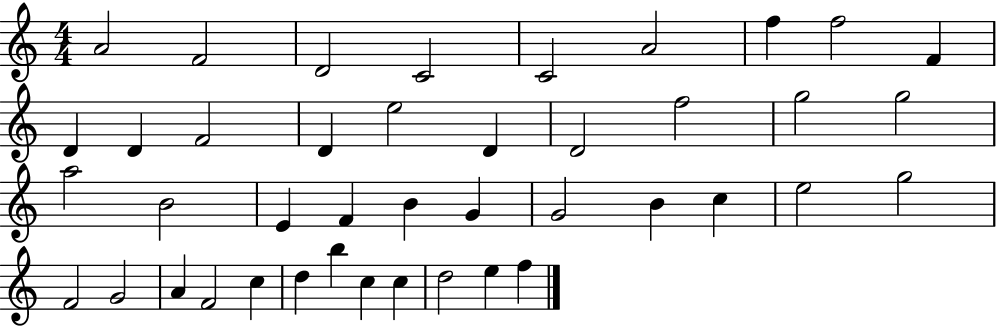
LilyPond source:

{
  \clef treble
  \numericTimeSignature
  \time 4/4
  \key c \major
  a'2 f'2 | d'2 c'2 | c'2 a'2 | f''4 f''2 f'4 | \break d'4 d'4 f'2 | d'4 e''2 d'4 | d'2 f''2 | g''2 g''2 | \break a''2 b'2 | e'4 f'4 b'4 g'4 | g'2 b'4 c''4 | e''2 g''2 | \break f'2 g'2 | a'4 f'2 c''4 | d''4 b''4 c''4 c''4 | d''2 e''4 f''4 | \break \bar "|."
}